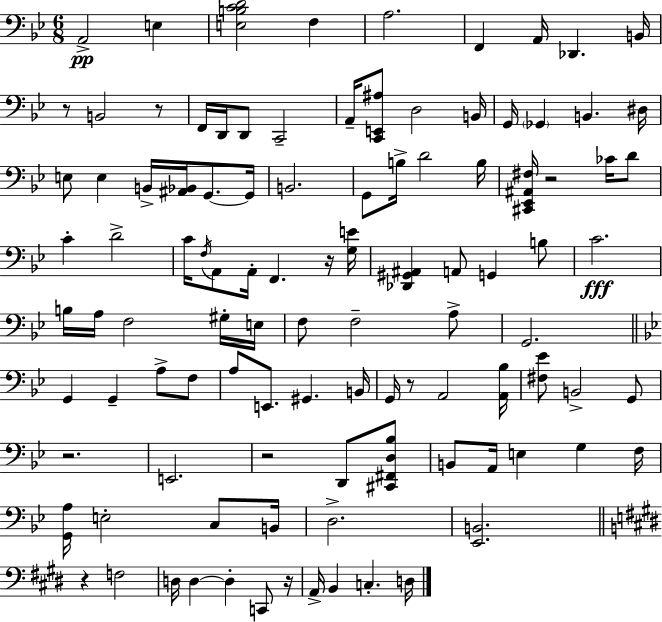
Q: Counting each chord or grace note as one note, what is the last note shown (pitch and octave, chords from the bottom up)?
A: D3